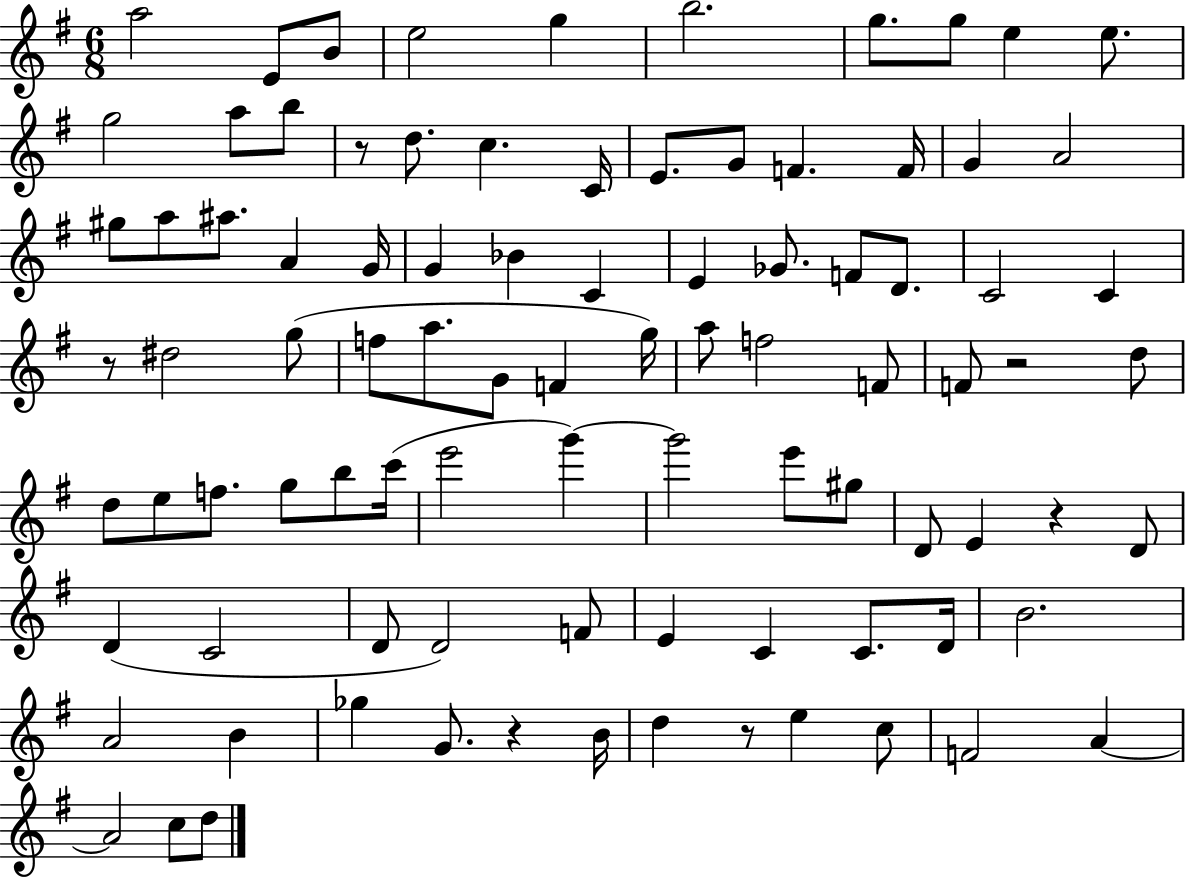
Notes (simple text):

A5/h E4/e B4/e E5/h G5/q B5/h. G5/e. G5/e E5/q E5/e. G5/h A5/e B5/e R/e D5/e. C5/q. C4/s E4/e. G4/e F4/q. F4/s G4/q A4/h G#5/e A5/e A#5/e. A4/q G4/s G4/q Bb4/q C4/q E4/q Gb4/e. F4/e D4/e. C4/h C4/q R/e D#5/h G5/e F5/e A5/e. G4/e F4/q G5/s A5/e F5/h F4/e F4/e R/h D5/e D5/e E5/e F5/e. G5/e B5/e C6/s E6/h G6/q G6/h E6/e G#5/e D4/e E4/q R/q D4/e D4/q C4/h D4/e D4/h F4/e E4/q C4/q C4/e. D4/s B4/h. A4/h B4/q Gb5/q G4/e. R/q B4/s D5/q R/e E5/q C5/e F4/h A4/q A4/h C5/e D5/e